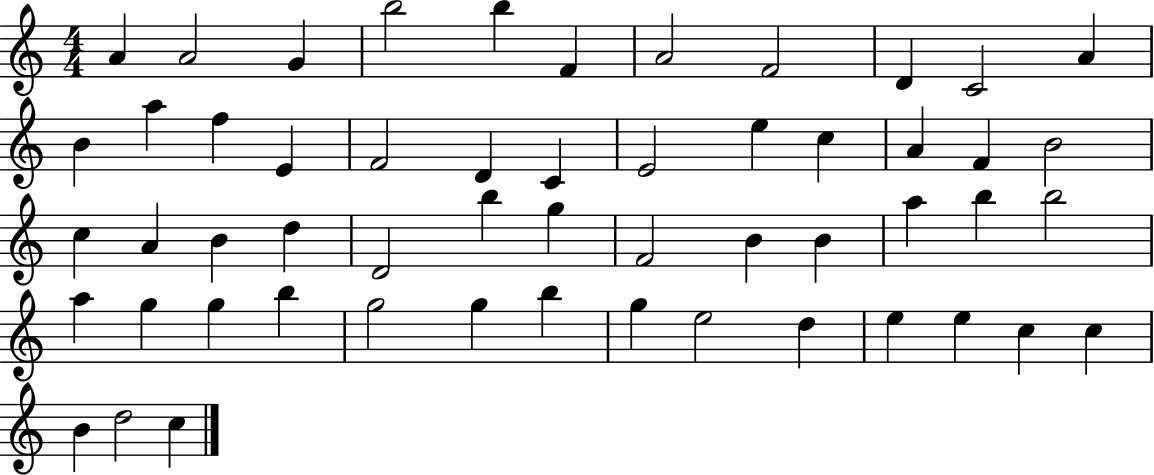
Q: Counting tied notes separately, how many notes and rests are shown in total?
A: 54